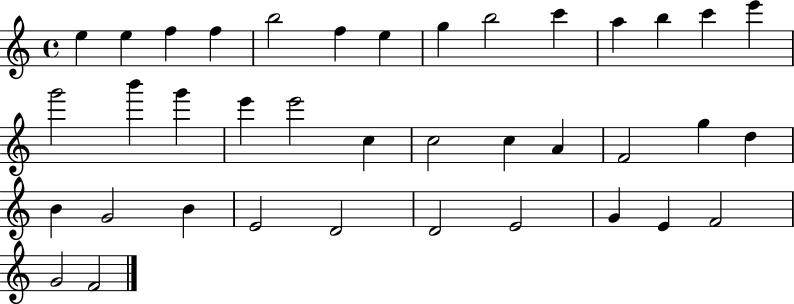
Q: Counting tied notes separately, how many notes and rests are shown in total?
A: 38